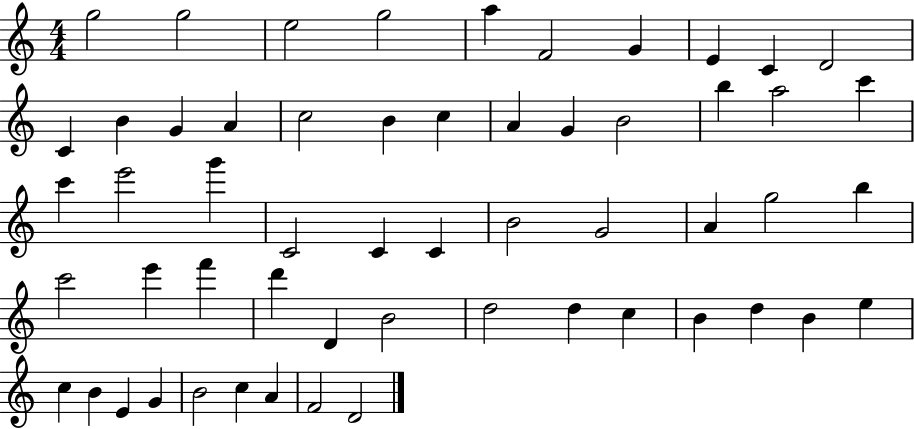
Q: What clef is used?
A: treble